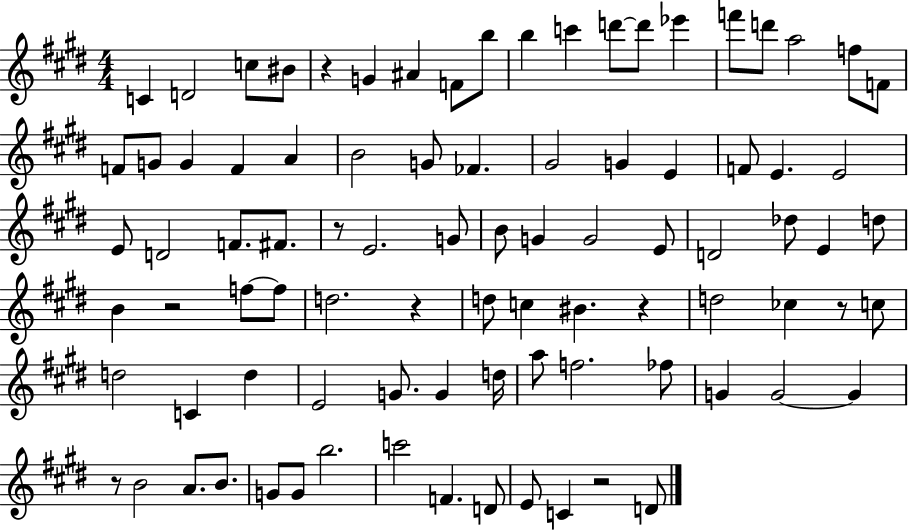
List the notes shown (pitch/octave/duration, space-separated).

C4/q D4/h C5/e B#4/e R/q G4/q A#4/q F4/e B5/e B5/q C6/q D6/e D6/e Eb6/q F6/e D6/e A5/h F5/e F4/e F4/e G4/e G4/q F4/q A4/q B4/h G4/e Fb4/q. G#4/h G4/q E4/q F4/e E4/q. E4/h E4/e D4/h F4/e. F#4/e. R/e E4/h. G4/e B4/e G4/q G4/h E4/e D4/h Db5/e E4/q D5/e B4/q R/h F5/e F5/e D5/h. R/q D5/e C5/q B#4/q. R/q D5/h Cb5/q R/e C5/e D5/h C4/q D5/q E4/h G4/e. G4/q D5/s A5/e F5/h. Fb5/e G4/q G4/h G4/q R/e B4/h A4/e. B4/e. G4/e G4/e B5/h. C6/h F4/q. D4/e E4/e C4/q R/h D4/e